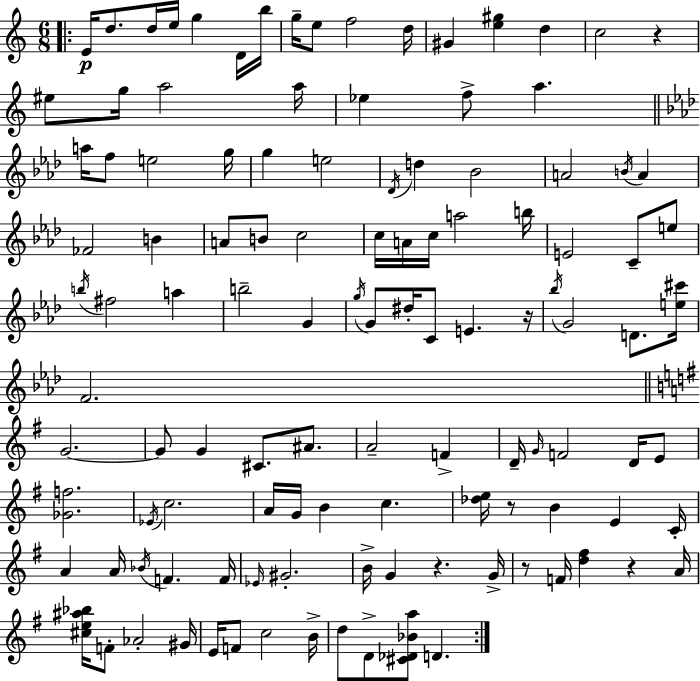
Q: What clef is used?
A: treble